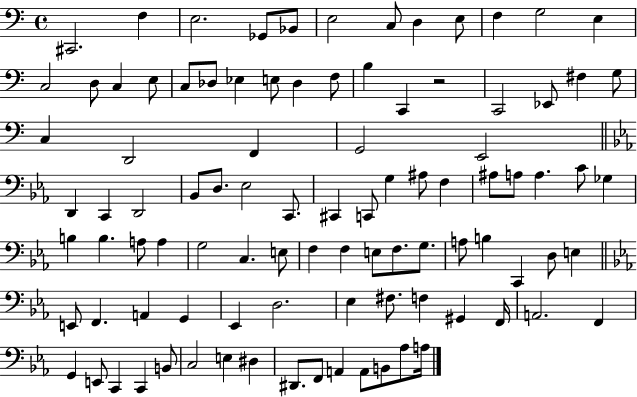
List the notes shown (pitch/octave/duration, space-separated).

C#2/h. F3/q E3/h. Gb2/e Bb2/e E3/h C3/e D3/q E3/e F3/q G3/h E3/q C3/h D3/e C3/q E3/e C3/e Db3/e Eb3/q E3/e Db3/q F3/e B3/q C2/q R/h C2/h Eb2/e F#3/q G3/e C3/q D2/h F2/q G2/h E2/h D2/q C2/q D2/h Bb2/e D3/e. Eb3/h C2/e. C#2/q C2/e G3/q A#3/e F3/q A#3/e A3/e A3/q. C4/e Gb3/q B3/q B3/q. A3/e A3/q G3/h C3/q. E3/e F3/q F3/q E3/e F3/e. G3/e. A3/e B3/q C2/q D3/e E3/q E2/e F2/q. A2/q G2/q Eb2/q D3/h. Eb3/q F#3/e. F3/q G#2/q F2/s A2/h. F2/q G2/q E2/e C2/q C2/q B2/e C3/h E3/q D#3/q D#2/e. F2/e A2/q A2/e B2/e Ab3/e A3/s